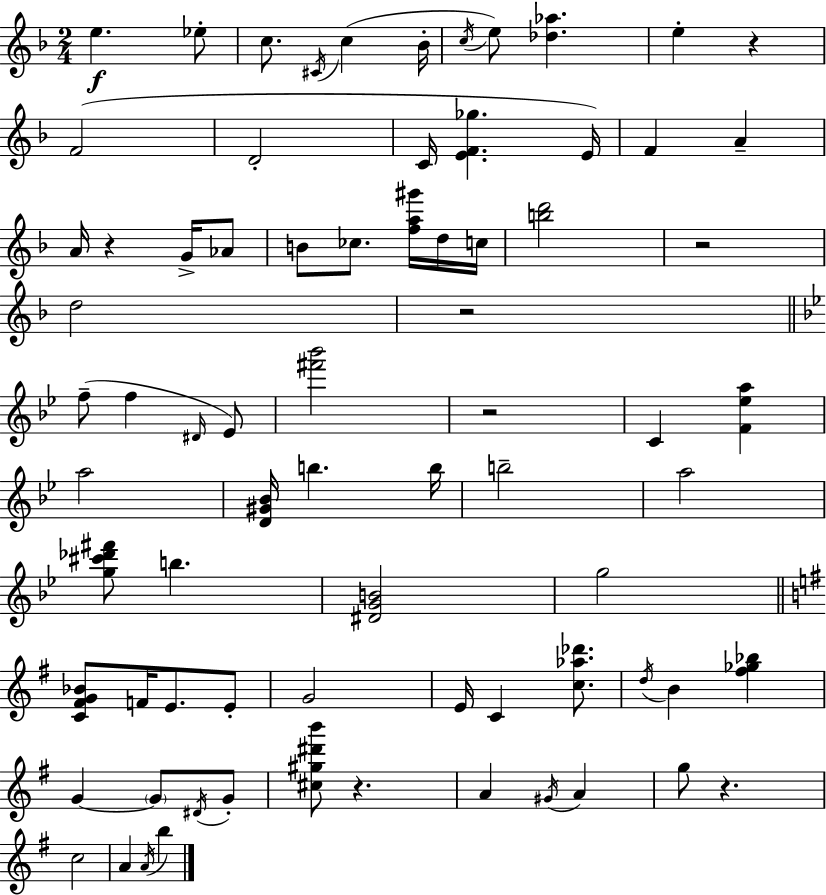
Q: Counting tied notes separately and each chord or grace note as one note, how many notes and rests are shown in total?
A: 75